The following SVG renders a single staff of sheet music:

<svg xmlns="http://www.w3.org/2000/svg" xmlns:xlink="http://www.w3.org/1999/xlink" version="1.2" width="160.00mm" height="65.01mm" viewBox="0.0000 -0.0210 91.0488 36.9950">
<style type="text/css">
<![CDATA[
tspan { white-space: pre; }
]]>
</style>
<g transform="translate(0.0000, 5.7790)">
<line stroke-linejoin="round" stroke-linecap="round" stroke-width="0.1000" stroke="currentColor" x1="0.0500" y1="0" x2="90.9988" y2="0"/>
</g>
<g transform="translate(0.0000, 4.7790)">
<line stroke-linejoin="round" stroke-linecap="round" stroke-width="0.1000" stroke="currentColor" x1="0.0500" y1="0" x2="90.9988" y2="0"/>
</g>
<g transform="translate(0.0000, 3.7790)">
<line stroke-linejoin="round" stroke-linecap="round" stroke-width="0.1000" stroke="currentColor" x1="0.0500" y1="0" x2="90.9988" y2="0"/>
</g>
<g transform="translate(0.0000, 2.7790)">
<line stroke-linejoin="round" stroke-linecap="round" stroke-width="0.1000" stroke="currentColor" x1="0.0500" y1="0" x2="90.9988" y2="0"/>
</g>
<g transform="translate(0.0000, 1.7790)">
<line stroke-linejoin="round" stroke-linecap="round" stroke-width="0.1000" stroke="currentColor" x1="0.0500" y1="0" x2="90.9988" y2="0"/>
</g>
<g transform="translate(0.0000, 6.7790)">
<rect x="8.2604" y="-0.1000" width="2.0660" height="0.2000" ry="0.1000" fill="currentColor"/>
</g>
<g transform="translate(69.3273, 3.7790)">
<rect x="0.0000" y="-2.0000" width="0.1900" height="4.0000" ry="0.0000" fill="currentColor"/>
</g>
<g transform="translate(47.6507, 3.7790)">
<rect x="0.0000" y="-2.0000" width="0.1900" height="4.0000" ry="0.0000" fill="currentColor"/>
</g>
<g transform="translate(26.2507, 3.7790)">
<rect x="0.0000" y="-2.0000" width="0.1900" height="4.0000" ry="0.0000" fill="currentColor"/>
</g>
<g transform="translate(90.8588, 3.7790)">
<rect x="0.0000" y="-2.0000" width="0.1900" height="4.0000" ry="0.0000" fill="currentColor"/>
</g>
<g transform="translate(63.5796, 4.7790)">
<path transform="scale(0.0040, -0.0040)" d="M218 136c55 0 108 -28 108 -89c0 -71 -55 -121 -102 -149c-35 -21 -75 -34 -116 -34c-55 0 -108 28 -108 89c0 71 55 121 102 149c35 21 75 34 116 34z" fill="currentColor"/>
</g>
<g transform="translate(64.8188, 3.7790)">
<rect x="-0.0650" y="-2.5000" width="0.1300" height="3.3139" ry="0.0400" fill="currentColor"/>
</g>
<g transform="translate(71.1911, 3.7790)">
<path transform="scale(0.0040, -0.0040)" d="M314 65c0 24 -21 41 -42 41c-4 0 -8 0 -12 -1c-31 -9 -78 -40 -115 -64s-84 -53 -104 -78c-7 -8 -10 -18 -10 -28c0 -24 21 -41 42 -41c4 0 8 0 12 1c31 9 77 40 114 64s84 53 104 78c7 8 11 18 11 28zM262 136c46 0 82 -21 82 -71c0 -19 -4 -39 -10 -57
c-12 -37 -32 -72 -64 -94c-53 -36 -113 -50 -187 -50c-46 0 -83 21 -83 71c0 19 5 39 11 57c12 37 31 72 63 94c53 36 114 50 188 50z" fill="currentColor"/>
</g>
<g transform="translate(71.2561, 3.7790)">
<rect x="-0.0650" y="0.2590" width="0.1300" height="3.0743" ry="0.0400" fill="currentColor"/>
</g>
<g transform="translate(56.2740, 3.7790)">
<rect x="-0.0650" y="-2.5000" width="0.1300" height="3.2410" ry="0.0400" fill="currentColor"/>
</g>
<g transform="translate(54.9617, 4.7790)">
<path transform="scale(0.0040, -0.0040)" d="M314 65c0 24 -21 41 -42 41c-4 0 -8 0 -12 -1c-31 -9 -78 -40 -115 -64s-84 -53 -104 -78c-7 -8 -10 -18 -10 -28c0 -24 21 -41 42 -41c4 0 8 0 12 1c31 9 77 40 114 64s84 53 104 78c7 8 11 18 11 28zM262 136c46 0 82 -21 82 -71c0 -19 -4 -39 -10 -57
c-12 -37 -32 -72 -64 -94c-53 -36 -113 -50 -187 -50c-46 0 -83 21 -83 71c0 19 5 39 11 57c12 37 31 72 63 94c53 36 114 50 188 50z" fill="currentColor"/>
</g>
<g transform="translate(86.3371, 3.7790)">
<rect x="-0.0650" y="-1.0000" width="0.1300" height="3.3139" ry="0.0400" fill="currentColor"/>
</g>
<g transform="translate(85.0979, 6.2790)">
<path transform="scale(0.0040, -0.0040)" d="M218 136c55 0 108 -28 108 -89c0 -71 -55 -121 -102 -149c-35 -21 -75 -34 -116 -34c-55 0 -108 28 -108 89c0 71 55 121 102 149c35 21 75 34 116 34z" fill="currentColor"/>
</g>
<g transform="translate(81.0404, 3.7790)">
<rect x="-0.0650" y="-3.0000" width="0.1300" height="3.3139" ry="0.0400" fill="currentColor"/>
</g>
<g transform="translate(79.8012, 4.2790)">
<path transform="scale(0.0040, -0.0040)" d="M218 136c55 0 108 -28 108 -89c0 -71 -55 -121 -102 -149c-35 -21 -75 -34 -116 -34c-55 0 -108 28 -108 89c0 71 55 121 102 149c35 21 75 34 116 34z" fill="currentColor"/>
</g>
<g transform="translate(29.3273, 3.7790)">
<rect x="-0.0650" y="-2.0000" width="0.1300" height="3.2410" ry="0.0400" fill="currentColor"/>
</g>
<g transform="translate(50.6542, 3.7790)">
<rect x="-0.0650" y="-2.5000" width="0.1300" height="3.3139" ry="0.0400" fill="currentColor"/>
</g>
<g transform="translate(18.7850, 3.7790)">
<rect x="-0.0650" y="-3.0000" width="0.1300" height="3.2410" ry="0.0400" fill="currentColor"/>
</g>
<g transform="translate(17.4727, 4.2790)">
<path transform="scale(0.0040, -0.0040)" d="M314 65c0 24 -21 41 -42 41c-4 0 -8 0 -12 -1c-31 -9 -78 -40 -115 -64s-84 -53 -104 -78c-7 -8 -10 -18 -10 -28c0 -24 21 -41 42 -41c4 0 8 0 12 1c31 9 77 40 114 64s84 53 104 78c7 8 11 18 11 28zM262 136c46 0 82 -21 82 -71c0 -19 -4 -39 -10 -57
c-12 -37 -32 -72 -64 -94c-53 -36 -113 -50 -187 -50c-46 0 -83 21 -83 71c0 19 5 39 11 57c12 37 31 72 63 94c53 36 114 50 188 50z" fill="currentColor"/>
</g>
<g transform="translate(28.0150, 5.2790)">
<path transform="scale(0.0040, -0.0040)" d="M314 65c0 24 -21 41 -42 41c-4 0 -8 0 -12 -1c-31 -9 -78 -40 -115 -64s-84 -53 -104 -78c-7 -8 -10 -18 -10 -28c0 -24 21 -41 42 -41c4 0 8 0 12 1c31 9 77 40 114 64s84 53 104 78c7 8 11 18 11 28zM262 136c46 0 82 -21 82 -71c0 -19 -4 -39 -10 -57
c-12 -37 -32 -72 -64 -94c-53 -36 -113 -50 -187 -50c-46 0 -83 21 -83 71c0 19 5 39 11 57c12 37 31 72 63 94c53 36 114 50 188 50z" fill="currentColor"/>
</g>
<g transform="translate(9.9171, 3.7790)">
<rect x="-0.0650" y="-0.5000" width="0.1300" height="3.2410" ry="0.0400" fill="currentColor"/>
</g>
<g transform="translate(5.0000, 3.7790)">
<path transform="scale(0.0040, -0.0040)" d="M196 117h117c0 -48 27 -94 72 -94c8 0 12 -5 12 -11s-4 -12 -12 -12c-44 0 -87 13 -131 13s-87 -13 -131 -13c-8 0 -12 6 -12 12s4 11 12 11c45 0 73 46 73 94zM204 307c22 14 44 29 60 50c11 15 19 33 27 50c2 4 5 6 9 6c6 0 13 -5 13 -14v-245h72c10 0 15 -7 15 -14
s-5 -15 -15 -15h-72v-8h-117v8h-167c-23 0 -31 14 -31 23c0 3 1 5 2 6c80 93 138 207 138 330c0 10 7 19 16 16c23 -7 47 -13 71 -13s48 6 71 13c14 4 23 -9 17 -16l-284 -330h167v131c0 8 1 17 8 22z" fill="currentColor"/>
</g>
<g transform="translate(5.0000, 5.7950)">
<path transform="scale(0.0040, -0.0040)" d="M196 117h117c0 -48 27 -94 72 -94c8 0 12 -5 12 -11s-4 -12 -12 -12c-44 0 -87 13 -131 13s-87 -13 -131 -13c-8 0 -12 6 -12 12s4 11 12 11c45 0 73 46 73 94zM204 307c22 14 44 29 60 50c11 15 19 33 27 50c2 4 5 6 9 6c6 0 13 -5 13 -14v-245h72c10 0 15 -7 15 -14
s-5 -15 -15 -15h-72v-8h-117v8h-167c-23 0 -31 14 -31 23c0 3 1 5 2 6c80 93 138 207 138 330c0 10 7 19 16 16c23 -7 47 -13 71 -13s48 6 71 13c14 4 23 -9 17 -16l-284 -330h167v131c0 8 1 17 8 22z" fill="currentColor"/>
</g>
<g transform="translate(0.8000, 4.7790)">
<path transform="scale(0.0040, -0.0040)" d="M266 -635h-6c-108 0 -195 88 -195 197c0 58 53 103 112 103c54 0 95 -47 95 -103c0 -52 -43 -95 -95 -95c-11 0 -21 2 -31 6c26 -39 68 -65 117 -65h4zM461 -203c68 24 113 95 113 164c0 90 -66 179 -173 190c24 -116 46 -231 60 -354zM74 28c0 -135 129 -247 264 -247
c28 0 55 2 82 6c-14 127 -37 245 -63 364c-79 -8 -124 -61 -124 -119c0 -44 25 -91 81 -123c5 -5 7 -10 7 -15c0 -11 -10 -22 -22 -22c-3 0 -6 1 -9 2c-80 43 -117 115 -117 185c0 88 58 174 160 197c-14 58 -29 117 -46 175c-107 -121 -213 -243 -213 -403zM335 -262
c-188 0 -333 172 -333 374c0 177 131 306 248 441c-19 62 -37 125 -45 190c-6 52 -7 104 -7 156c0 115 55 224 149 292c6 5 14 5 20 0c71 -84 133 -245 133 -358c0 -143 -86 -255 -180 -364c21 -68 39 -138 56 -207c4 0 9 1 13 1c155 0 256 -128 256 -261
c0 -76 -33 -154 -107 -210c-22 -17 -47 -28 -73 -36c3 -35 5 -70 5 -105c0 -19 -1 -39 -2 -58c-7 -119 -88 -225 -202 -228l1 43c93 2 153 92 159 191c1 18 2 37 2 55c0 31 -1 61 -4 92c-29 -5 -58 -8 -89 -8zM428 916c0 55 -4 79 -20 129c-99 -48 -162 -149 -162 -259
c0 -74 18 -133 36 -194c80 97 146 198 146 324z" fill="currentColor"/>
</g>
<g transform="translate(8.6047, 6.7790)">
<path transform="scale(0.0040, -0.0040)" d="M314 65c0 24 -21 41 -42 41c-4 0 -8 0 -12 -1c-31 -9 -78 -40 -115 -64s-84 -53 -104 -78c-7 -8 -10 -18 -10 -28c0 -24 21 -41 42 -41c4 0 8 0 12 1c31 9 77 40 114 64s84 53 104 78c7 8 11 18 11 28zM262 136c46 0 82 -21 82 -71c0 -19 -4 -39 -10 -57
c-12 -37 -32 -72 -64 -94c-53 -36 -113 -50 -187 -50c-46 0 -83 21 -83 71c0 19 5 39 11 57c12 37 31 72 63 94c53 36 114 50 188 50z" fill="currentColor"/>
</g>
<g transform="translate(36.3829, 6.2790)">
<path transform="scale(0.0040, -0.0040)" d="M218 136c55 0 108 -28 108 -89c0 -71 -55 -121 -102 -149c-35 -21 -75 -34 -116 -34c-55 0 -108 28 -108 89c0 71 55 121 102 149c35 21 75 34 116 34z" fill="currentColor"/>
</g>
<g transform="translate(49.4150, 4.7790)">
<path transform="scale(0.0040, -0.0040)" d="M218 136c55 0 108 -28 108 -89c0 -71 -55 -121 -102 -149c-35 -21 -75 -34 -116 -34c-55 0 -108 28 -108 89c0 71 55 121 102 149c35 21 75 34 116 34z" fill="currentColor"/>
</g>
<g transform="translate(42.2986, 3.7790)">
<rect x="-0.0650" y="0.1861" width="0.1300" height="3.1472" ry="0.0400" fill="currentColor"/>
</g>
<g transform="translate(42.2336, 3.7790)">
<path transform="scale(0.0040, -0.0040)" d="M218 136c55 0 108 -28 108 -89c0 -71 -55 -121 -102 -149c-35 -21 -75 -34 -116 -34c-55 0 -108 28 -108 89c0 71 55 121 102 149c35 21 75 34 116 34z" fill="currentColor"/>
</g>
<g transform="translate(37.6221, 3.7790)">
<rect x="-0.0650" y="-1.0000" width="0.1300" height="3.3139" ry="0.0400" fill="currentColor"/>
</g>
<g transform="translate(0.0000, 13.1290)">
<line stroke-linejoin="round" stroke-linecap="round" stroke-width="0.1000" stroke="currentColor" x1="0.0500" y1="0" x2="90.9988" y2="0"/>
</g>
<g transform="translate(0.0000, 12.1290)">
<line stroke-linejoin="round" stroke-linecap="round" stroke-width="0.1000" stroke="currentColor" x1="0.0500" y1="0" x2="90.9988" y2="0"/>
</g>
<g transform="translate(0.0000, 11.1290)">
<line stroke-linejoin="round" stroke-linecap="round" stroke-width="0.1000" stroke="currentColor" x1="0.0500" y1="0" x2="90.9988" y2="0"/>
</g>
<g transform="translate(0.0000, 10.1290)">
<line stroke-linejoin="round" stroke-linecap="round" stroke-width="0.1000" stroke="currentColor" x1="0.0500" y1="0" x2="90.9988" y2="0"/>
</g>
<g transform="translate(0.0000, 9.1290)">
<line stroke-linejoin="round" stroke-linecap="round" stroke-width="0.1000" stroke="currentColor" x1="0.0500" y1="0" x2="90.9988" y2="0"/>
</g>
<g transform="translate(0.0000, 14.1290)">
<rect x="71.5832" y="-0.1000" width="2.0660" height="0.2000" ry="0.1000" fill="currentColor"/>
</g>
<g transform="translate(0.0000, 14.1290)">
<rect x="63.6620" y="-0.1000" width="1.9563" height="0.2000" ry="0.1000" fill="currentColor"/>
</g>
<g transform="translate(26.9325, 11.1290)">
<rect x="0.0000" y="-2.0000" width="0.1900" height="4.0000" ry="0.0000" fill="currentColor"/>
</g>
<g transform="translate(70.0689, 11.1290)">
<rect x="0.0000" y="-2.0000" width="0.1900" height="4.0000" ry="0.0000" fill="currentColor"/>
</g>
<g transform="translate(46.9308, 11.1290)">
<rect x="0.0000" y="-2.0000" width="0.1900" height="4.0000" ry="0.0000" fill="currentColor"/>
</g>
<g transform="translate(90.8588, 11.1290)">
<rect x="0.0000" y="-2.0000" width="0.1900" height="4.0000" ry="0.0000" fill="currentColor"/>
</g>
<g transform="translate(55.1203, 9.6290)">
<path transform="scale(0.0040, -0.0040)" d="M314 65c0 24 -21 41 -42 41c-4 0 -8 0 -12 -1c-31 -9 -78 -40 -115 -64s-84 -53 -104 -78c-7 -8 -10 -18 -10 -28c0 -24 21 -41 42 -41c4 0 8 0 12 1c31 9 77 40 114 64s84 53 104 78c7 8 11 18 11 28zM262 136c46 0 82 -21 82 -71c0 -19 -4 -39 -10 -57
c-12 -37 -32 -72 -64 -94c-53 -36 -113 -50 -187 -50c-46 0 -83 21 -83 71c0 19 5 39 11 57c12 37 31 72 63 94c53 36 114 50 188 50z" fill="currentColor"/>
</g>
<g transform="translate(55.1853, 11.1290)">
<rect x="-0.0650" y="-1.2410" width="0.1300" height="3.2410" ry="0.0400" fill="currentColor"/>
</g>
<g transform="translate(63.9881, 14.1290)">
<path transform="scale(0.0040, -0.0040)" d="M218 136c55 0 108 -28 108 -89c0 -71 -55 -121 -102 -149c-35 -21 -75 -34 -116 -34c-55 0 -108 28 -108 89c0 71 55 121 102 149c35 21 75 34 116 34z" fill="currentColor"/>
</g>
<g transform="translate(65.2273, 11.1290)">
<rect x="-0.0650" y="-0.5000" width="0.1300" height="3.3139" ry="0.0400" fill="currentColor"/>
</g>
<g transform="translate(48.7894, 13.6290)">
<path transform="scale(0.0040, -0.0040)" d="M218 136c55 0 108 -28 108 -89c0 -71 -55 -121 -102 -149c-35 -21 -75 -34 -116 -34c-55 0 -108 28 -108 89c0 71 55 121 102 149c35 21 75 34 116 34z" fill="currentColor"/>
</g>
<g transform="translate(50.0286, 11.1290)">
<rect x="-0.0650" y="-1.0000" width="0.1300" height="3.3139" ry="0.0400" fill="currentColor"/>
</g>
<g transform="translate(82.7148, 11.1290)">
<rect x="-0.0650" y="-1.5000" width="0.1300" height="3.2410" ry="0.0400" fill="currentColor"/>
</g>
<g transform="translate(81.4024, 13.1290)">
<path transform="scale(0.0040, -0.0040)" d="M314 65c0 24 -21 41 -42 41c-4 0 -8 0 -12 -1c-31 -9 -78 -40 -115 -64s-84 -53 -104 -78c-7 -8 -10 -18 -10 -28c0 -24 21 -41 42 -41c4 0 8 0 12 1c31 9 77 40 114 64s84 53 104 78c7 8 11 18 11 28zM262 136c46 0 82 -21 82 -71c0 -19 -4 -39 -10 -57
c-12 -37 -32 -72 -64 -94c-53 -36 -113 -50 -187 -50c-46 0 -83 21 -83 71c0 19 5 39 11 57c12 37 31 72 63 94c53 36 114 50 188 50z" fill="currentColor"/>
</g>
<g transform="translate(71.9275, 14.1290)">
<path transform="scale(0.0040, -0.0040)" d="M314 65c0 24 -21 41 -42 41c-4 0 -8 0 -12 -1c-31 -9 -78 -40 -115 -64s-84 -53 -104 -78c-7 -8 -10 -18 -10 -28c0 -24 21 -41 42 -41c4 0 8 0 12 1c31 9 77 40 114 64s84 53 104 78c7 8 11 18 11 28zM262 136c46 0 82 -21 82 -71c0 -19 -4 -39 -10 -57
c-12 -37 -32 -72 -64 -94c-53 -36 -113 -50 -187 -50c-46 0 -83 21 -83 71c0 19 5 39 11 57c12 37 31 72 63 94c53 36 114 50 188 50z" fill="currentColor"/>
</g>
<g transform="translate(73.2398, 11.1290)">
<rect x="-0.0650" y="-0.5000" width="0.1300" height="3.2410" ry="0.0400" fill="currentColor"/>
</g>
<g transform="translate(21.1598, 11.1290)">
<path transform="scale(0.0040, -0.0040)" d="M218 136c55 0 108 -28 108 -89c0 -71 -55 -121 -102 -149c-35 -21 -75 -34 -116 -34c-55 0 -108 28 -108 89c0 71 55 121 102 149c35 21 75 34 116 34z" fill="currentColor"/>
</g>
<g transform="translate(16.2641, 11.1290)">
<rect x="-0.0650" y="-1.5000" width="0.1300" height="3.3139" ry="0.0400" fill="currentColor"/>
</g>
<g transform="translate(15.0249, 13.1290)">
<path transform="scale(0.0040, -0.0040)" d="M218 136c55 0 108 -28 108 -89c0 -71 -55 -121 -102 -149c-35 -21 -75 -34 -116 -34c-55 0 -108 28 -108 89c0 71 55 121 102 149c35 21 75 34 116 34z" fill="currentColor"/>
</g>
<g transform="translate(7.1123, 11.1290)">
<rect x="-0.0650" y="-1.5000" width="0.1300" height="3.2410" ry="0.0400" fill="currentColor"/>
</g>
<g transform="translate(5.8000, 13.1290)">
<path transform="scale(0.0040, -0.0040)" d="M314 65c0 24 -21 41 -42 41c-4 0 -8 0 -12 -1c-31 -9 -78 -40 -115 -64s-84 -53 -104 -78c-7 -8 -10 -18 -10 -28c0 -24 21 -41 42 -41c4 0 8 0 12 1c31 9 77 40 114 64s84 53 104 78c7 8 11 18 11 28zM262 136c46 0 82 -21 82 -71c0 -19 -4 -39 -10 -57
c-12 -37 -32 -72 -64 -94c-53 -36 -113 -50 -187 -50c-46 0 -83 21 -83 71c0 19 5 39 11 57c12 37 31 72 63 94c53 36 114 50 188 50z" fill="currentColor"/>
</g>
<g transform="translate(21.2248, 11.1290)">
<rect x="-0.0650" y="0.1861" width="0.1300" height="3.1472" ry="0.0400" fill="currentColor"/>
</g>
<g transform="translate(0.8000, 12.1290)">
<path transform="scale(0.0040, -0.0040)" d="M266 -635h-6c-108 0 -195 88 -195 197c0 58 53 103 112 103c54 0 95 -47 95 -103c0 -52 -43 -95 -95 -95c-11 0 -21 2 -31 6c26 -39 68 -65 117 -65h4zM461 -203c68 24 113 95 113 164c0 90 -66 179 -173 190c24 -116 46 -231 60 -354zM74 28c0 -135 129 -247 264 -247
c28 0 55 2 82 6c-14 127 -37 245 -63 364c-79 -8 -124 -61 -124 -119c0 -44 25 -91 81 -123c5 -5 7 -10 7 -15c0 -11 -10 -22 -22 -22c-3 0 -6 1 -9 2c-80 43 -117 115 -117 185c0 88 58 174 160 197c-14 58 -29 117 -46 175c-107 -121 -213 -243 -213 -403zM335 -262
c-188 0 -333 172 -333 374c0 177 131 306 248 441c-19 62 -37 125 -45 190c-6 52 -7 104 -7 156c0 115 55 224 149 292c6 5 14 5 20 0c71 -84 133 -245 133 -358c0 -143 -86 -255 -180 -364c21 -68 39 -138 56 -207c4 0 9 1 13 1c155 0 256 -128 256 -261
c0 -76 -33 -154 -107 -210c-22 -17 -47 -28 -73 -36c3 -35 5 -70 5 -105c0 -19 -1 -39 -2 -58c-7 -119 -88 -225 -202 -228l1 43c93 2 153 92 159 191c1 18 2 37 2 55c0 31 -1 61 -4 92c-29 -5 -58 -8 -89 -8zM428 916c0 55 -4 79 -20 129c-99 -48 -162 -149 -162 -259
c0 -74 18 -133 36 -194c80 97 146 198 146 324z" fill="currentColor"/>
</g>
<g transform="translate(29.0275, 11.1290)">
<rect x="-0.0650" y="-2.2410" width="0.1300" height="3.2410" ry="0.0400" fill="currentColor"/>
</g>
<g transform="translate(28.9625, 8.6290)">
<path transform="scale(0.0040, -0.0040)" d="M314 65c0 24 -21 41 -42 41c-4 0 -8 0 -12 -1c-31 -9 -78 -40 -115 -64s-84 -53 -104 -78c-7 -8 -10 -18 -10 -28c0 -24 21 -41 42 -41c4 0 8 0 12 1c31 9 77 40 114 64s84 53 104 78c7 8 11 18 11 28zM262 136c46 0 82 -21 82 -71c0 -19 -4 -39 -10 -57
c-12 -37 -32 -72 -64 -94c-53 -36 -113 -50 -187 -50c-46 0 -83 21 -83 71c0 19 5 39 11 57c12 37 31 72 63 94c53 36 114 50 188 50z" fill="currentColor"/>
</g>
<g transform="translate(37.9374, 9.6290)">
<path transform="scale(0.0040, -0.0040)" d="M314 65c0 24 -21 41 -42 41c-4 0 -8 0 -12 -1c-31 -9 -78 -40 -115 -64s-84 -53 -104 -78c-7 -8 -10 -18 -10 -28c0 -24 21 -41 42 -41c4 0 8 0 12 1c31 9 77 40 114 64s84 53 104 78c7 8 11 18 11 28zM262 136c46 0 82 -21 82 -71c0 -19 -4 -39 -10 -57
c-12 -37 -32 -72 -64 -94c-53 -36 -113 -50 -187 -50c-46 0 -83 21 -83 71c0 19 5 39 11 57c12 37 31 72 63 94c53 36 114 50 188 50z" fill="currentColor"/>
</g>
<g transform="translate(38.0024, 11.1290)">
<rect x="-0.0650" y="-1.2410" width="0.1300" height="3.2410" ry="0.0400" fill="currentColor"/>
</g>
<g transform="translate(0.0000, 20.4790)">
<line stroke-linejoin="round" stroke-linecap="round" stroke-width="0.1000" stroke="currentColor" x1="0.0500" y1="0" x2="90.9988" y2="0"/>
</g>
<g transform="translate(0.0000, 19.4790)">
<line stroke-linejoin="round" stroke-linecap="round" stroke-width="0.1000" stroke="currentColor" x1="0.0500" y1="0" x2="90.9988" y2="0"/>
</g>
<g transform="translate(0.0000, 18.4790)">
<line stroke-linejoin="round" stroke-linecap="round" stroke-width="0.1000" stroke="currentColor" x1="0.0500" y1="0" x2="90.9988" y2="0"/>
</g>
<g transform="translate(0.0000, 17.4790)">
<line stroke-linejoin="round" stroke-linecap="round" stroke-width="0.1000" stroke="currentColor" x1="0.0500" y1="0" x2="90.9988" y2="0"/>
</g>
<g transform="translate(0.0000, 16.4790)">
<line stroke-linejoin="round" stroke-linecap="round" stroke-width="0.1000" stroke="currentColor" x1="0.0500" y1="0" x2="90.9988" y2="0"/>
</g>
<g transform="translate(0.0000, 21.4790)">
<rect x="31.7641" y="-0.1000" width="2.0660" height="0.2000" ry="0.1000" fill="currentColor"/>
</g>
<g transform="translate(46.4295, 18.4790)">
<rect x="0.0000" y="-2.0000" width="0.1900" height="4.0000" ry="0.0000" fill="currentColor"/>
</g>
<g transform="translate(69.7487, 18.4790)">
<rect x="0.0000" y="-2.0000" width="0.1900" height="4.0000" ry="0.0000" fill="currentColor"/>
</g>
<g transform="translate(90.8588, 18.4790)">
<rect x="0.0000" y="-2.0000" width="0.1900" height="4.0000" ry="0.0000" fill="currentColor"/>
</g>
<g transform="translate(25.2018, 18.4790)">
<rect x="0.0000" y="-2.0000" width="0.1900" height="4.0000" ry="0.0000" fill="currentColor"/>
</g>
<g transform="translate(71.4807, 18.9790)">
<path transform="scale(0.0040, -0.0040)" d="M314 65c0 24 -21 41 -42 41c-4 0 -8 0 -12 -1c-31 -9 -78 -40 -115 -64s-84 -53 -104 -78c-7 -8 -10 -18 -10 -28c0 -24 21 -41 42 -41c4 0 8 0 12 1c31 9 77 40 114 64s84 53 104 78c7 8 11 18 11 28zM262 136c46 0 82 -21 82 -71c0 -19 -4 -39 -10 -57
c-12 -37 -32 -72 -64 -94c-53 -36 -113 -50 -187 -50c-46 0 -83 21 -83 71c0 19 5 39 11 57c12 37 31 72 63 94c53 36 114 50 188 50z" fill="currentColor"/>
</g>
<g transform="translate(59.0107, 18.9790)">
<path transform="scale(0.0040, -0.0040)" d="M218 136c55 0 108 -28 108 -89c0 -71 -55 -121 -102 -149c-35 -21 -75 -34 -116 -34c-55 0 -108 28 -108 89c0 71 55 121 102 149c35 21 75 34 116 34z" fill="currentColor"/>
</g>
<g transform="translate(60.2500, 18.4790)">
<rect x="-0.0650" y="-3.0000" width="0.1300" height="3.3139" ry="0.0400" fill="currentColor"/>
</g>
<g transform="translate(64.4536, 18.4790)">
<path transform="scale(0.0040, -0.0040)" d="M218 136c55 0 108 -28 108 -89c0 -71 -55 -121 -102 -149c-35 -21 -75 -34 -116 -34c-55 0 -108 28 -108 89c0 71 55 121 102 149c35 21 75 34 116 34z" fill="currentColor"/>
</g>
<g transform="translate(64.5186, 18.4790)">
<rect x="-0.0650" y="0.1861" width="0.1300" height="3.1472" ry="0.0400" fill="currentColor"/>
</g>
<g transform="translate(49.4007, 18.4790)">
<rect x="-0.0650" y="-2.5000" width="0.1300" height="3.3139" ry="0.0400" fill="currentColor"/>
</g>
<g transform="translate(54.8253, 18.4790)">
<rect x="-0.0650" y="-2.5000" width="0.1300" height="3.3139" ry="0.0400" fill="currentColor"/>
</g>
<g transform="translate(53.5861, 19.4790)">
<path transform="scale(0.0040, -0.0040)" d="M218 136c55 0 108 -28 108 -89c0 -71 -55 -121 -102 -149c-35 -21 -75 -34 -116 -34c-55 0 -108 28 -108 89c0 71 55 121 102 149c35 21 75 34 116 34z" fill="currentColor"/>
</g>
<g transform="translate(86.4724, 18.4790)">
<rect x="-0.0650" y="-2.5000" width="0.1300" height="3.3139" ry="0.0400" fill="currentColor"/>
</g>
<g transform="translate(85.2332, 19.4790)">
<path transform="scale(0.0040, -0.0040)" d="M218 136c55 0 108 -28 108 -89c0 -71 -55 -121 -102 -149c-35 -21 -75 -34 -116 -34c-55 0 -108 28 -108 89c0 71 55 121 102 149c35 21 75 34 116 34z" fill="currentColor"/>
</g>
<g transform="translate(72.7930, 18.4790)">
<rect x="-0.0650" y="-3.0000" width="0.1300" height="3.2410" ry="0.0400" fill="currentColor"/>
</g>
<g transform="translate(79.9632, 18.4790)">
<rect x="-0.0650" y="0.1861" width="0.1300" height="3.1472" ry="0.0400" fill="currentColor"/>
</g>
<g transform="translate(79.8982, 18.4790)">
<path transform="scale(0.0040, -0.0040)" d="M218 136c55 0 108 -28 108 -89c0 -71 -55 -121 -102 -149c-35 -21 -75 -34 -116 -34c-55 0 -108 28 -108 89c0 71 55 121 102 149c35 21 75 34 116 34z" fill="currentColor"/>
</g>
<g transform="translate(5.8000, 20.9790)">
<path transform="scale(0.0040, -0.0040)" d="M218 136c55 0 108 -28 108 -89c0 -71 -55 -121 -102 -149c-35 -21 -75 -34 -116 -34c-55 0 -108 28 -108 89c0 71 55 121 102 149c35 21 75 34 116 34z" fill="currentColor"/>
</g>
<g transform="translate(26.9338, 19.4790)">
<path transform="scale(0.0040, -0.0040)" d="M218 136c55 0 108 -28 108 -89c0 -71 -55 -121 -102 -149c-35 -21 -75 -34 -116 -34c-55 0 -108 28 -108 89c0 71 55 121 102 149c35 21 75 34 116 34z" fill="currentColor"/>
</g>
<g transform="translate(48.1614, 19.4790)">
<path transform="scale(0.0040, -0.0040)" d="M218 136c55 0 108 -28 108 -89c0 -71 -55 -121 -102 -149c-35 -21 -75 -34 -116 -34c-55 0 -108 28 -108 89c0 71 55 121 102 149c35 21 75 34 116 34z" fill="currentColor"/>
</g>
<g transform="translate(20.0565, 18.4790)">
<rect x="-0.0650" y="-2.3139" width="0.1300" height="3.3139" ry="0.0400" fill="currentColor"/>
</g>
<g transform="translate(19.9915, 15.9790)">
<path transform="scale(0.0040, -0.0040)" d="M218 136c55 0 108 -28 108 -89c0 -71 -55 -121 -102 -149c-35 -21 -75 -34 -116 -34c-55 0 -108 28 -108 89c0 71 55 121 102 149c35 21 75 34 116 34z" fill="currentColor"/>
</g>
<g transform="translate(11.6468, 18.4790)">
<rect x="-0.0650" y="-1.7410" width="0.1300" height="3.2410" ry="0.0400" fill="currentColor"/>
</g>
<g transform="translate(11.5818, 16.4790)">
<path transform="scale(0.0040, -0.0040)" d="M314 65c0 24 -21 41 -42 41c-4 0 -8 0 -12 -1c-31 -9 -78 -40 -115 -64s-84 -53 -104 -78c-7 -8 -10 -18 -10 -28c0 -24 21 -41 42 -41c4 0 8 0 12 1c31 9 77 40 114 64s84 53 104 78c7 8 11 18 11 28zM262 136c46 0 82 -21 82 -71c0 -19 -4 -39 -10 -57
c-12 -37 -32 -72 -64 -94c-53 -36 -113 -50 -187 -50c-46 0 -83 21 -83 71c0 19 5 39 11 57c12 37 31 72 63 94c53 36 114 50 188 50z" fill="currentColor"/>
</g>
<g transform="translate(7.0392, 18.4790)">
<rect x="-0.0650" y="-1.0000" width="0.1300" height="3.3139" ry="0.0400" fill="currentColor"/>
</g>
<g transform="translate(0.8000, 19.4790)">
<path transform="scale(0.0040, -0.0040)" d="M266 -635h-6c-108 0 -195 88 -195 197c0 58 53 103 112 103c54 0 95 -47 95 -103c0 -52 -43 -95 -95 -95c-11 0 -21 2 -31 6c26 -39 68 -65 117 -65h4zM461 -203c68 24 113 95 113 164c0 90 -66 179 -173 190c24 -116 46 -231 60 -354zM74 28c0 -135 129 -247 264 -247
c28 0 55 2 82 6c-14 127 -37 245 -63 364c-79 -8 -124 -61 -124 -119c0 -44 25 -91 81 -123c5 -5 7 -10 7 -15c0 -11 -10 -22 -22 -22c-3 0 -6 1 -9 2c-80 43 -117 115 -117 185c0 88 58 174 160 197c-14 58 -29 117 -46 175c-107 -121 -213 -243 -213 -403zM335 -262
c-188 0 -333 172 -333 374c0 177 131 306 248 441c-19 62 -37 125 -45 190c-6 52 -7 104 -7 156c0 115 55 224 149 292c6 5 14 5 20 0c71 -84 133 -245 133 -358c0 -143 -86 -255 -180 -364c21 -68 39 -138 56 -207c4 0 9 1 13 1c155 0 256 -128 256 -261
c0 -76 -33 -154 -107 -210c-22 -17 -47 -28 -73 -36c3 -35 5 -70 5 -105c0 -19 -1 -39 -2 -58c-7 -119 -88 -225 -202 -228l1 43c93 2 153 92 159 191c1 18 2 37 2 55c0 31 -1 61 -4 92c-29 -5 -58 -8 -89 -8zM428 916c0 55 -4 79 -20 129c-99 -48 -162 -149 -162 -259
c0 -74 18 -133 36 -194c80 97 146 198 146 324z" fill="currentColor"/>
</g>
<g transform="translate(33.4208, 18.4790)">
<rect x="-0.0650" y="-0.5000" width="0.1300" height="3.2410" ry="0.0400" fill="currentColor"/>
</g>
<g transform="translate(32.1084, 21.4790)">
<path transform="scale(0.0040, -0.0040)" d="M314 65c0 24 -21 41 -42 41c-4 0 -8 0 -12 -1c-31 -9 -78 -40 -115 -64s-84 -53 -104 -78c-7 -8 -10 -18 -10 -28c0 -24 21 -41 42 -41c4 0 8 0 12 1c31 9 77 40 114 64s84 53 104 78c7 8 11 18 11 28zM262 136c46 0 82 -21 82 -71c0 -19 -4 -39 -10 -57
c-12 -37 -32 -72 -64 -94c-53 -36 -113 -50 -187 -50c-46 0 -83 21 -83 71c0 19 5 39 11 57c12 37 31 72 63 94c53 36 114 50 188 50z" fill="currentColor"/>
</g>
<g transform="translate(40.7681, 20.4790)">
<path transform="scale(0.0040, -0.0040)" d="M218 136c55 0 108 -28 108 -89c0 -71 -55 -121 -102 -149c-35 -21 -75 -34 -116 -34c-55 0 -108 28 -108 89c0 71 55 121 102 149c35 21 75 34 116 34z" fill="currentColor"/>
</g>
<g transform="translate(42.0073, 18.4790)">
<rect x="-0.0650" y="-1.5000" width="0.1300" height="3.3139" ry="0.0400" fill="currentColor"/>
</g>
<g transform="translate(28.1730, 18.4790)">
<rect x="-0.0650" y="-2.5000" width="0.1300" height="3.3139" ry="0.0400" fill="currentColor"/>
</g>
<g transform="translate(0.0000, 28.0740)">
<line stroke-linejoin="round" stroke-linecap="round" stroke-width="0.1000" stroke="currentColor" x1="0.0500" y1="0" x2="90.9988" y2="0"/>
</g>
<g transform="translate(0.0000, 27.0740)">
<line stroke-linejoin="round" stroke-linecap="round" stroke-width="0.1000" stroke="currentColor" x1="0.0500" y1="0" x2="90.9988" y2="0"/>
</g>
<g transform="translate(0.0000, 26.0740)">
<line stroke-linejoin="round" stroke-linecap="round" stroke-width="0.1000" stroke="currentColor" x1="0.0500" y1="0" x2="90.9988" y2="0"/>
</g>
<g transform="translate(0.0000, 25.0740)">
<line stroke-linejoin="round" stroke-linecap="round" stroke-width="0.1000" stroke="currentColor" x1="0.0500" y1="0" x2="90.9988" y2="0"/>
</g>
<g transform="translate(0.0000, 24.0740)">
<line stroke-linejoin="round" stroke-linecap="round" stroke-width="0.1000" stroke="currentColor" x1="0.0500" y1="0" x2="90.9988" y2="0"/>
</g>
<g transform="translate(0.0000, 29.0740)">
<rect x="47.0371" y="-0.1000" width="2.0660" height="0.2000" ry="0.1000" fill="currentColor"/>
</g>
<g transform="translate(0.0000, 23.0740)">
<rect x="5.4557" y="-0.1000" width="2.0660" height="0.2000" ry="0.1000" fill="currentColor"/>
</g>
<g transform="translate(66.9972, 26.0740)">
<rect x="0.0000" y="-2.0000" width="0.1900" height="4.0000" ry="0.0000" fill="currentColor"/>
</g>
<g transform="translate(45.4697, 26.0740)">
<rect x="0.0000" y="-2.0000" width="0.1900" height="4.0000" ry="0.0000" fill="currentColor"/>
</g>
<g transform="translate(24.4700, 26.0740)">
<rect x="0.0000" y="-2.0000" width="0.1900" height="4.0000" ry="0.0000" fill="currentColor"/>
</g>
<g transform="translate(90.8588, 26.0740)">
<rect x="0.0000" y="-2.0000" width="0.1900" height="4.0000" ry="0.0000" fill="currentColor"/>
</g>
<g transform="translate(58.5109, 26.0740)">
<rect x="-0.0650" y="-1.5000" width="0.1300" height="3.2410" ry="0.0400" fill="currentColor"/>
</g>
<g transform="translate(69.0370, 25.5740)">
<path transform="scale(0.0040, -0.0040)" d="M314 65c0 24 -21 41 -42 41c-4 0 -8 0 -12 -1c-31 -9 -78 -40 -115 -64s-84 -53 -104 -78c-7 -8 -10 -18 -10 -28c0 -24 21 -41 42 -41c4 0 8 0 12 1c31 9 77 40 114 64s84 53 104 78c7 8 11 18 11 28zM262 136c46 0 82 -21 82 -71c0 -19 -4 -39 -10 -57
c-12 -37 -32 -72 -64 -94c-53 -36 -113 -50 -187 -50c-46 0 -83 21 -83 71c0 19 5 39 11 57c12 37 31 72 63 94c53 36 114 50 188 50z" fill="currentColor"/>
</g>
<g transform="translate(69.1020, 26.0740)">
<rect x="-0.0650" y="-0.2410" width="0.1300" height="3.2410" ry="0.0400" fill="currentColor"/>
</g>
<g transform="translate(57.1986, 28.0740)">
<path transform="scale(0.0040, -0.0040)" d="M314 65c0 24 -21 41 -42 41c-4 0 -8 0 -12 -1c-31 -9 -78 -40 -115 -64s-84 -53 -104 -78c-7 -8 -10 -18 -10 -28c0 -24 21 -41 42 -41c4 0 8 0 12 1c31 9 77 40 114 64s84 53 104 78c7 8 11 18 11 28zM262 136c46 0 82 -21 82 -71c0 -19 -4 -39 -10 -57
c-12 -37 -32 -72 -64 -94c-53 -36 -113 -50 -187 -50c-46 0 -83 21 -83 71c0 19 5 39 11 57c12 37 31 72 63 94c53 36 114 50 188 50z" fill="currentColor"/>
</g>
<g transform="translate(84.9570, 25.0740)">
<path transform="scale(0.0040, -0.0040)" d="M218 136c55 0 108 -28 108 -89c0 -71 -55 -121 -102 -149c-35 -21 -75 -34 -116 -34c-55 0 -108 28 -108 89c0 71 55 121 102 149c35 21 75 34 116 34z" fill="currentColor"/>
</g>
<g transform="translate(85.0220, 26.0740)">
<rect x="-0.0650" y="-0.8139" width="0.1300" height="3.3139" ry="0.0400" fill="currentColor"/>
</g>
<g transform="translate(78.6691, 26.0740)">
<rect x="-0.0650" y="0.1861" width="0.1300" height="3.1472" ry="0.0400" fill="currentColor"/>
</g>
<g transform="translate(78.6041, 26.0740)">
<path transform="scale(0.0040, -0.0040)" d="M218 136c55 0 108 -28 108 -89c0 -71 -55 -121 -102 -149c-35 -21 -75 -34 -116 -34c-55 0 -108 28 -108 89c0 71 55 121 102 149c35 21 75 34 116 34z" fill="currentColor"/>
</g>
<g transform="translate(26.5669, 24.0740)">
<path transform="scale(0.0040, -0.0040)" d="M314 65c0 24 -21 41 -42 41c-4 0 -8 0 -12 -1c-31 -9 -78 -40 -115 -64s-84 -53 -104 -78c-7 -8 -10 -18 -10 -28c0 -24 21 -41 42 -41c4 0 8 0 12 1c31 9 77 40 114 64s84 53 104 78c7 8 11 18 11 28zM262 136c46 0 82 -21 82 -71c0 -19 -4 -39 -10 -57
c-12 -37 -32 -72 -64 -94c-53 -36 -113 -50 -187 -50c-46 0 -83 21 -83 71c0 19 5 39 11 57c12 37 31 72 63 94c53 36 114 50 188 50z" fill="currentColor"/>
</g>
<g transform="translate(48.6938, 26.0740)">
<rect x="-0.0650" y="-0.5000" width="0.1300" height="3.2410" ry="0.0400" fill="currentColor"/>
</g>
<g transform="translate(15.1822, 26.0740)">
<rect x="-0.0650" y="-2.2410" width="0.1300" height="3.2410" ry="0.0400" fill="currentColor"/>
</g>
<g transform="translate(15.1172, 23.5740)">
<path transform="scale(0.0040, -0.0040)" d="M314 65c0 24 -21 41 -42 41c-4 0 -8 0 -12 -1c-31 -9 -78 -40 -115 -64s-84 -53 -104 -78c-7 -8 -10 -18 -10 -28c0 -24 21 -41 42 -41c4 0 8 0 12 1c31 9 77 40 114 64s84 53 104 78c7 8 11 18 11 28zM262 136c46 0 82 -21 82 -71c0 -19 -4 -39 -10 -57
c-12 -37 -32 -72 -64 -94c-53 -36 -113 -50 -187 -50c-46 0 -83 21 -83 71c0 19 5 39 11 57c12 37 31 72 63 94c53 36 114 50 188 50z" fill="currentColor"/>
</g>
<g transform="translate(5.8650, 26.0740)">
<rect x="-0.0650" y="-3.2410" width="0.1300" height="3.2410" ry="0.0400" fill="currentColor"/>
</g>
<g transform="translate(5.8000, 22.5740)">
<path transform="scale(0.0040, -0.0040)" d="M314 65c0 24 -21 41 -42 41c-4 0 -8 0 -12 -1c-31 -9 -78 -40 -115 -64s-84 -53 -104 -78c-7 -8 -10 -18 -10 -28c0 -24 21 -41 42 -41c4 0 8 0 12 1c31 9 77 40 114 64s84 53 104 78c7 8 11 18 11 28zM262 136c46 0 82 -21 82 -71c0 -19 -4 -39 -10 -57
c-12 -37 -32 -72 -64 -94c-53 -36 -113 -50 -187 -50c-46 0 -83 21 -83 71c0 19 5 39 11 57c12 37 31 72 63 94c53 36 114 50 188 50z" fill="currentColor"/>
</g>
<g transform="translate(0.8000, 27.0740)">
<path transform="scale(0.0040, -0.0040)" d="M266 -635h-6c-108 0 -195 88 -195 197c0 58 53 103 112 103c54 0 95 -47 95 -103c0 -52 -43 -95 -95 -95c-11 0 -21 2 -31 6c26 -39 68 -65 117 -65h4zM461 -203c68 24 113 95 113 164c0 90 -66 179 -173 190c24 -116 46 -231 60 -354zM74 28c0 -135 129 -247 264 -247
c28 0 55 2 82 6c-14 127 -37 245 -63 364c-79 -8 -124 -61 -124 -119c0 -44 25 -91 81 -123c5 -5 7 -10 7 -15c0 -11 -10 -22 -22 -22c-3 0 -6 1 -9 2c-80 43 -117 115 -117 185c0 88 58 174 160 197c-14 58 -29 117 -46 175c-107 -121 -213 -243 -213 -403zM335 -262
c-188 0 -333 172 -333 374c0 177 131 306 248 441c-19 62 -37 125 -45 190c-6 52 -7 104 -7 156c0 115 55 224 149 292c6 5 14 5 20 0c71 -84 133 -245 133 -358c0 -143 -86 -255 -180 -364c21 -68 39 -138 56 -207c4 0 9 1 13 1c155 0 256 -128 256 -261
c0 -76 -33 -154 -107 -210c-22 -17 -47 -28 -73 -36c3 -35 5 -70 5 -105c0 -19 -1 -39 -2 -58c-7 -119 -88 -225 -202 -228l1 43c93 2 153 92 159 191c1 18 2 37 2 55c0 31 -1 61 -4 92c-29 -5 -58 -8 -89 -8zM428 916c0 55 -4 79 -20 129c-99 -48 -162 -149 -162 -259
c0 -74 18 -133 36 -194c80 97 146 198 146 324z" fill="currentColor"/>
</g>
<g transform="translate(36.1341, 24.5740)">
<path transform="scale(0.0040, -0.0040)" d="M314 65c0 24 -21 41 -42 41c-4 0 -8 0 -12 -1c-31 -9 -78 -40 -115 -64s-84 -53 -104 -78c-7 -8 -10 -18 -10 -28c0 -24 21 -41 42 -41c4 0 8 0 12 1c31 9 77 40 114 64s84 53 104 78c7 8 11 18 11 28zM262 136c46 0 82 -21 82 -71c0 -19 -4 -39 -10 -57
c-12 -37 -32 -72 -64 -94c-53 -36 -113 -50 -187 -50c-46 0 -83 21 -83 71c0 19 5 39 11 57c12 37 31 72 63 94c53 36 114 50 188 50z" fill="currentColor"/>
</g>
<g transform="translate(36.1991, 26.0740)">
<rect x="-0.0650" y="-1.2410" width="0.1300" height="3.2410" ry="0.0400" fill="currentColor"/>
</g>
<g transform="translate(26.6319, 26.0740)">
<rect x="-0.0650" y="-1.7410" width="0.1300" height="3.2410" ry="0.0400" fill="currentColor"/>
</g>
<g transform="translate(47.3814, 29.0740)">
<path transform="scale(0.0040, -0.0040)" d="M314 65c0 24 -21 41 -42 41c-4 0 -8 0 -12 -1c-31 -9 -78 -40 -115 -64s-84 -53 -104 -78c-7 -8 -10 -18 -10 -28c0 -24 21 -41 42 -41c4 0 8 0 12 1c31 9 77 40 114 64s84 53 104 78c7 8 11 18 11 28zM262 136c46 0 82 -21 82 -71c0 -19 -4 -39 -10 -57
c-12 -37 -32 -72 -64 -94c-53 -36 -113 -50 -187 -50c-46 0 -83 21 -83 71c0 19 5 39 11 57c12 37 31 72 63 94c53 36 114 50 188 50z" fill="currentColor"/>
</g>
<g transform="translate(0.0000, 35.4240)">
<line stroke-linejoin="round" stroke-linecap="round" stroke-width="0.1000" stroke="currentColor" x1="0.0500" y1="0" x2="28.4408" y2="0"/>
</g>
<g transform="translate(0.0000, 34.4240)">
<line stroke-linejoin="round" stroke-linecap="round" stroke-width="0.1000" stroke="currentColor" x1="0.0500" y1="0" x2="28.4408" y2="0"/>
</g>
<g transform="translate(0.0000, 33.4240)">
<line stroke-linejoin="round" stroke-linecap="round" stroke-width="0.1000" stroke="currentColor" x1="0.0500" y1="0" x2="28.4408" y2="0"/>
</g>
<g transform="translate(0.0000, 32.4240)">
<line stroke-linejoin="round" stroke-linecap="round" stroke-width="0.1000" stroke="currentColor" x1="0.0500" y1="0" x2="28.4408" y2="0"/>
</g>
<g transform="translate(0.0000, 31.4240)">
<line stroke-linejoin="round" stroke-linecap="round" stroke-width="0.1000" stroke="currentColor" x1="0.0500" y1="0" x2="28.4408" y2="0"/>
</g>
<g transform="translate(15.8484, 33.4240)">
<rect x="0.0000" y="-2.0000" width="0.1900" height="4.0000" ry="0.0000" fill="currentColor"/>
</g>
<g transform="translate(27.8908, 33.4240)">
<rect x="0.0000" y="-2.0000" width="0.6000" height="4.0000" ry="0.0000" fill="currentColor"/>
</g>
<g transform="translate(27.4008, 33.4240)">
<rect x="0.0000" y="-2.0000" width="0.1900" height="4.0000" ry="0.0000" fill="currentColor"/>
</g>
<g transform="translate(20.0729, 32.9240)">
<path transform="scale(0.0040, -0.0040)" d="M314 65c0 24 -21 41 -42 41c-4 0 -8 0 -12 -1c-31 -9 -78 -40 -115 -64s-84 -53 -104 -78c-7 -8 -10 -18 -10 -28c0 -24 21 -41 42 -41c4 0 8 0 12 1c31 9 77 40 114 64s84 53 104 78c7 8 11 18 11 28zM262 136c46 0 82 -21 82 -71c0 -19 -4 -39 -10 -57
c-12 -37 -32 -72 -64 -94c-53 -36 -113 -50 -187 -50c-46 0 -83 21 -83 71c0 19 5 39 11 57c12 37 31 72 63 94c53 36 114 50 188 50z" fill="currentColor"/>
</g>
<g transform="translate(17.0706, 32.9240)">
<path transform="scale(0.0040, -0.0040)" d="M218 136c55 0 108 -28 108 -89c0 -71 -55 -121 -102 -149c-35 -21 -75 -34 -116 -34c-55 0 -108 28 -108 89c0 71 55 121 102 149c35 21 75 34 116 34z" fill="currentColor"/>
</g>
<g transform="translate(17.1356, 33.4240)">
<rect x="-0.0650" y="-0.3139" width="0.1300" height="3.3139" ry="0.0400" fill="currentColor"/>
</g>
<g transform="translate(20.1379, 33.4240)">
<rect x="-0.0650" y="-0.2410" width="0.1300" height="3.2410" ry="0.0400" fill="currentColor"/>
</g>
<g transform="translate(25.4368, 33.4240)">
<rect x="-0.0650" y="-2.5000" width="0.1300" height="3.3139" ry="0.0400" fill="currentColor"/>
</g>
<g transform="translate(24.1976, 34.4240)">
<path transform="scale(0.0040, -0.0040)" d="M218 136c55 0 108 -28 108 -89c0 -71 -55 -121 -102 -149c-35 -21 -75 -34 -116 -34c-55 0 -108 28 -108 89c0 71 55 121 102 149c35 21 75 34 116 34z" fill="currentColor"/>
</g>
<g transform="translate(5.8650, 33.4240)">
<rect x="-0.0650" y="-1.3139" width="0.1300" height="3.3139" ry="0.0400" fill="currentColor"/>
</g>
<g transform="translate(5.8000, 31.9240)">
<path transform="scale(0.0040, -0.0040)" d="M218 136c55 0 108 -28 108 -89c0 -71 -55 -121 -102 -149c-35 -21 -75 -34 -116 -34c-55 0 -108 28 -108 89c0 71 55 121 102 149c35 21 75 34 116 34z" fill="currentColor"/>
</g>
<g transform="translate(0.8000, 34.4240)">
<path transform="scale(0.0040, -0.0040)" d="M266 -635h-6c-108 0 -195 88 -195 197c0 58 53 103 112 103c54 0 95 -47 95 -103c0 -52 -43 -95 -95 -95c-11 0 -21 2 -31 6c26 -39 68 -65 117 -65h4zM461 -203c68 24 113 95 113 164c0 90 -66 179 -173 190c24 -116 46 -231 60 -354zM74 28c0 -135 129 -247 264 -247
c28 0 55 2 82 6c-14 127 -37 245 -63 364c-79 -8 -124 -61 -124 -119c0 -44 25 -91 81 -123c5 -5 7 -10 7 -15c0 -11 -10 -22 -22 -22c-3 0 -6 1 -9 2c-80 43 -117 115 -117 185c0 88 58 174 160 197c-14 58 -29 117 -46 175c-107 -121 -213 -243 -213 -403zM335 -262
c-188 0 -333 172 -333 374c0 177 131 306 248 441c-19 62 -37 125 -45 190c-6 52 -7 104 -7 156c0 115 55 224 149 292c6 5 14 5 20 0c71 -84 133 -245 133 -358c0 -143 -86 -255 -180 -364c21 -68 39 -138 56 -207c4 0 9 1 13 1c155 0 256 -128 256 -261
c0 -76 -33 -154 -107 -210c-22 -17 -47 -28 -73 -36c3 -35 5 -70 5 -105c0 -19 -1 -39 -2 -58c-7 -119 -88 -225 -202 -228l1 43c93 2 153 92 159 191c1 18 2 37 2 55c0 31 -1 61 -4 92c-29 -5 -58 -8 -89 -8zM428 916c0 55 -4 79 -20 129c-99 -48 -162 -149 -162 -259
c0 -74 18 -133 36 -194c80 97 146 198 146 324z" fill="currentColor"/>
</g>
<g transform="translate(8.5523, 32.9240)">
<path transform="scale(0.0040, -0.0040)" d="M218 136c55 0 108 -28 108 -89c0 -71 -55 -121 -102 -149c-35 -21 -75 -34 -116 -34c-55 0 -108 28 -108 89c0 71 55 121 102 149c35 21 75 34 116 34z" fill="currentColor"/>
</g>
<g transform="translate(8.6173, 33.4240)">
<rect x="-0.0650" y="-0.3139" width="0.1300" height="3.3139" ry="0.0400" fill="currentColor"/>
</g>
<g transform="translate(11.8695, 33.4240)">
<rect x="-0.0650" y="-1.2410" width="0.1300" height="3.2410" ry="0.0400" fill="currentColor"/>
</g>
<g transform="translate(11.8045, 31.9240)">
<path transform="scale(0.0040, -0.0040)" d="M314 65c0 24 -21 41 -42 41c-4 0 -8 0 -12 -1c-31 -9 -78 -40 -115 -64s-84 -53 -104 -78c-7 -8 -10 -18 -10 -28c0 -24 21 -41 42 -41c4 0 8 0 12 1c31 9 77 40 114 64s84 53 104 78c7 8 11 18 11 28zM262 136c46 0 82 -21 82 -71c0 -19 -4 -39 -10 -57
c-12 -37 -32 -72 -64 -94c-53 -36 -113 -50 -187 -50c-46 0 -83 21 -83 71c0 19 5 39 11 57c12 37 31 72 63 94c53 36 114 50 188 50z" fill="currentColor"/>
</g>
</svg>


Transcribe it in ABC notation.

X:1
T:
M:4/4
L:1/8
K:C
C4 A4 | F4 D2 B2 | G2 G4 G2 | B4 A2 D2 |
E4 E2 B2 | g4 e4 | D2 e4 C2 | C4 E4 |
D2 f4 g2 | G2 C4 E2 | G2 G2 A2 B2 | A4 B2 G2 |
b4 g4 | f4 e4 | C4 E4 | c4 B2 d2 |
e2 c2 e4 | c2 c4 G2 |]